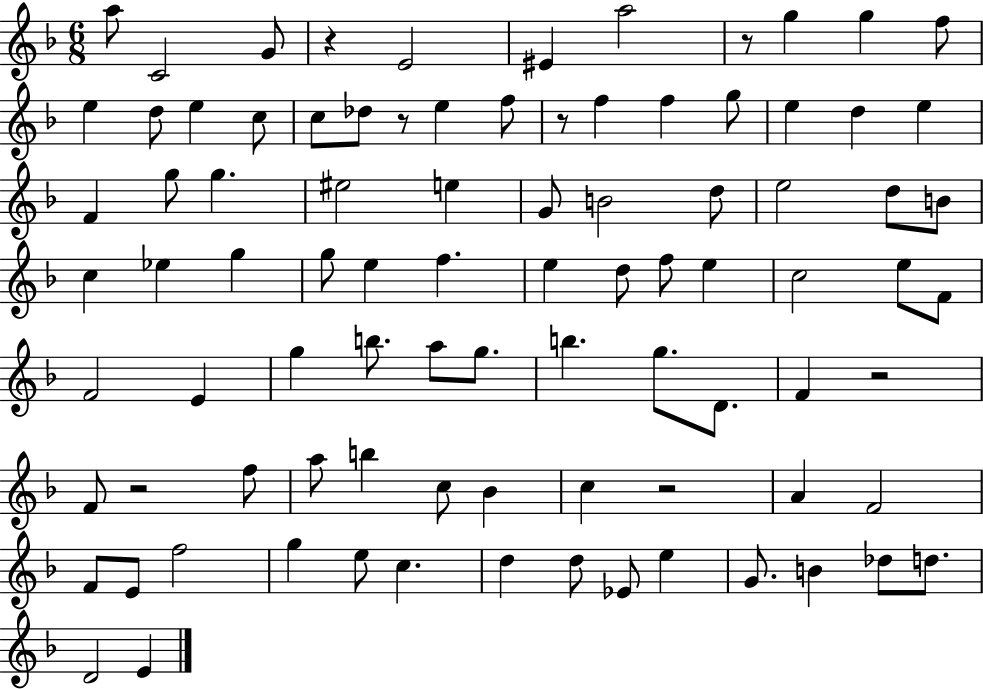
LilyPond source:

{
  \clef treble
  \numericTimeSignature
  \time 6/8
  \key f \major
  a''8 c'2 g'8 | r4 e'2 | eis'4 a''2 | r8 g''4 g''4 f''8 | \break e''4 d''8 e''4 c''8 | c''8 des''8 r8 e''4 f''8 | r8 f''4 f''4 g''8 | e''4 d''4 e''4 | \break f'4 g''8 g''4. | eis''2 e''4 | g'8 b'2 d''8 | e''2 d''8 b'8 | \break c''4 ees''4 g''4 | g''8 e''4 f''4. | e''4 d''8 f''8 e''4 | c''2 e''8 f'8 | \break f'2 e'4 | g''4 b''8. a''8 g''8. | b''4. g''8. d'8. | f'4 r2 | \break f'8 r2 f''8 | a''8 b''4 c''8 bes'4 | c''4 r2 | a'4 f'2 | \break f'8 e'8 f''2 | g''4 e''8 c''4. | d''4 d''8 ees'8 e''4 | g'8. b'4 des''8 d''8. | \break d'2 e'4 | \bar "|."
}